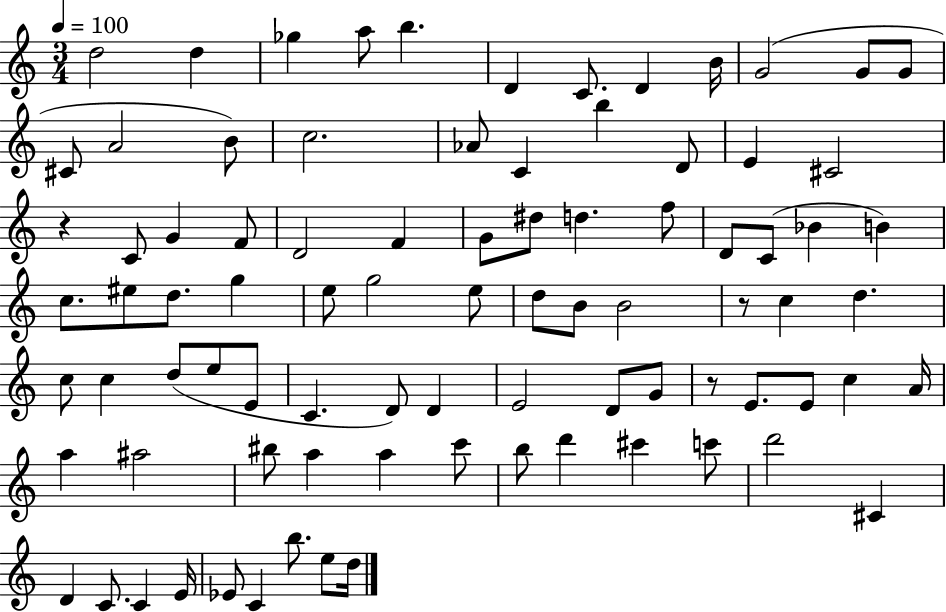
X:1
T:
M:3/4
L:1/8
Q:1/4=100
K:C
d4 d2 | _g2 a b3 | D2 C3/2 D2 B/2 | (G4 G G |
^C A4 B) | c6 | _A C2 b2 D | E2 ^C4 |
z2 C G2 F | D4 F2 | G ^d =d3 f | D (C _B2 =B2) |
c3/2 ^e d3/2 g2 | e g4 e | d B B4 | z c2 d3 |
c c2 (d e E | C3 D) D2 | E4 D G | z E3/2 E c2 A/2 |
a2 ^a4 | ^b a2 a2 c' | b d'2 ^c'2 =c' | d'4 ^C2 |
D2 C3/2 C2 E/2 | _E C2 b3/2 =e d/2 |]